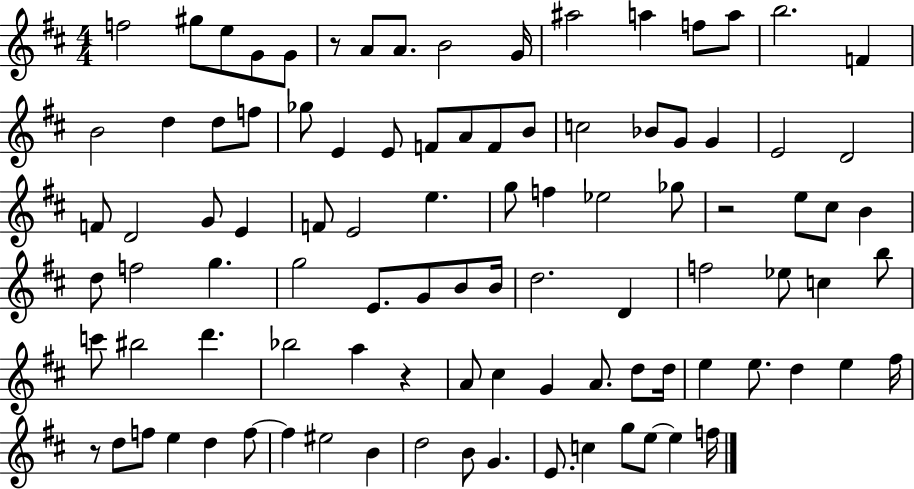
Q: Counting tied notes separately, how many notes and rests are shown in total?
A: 97